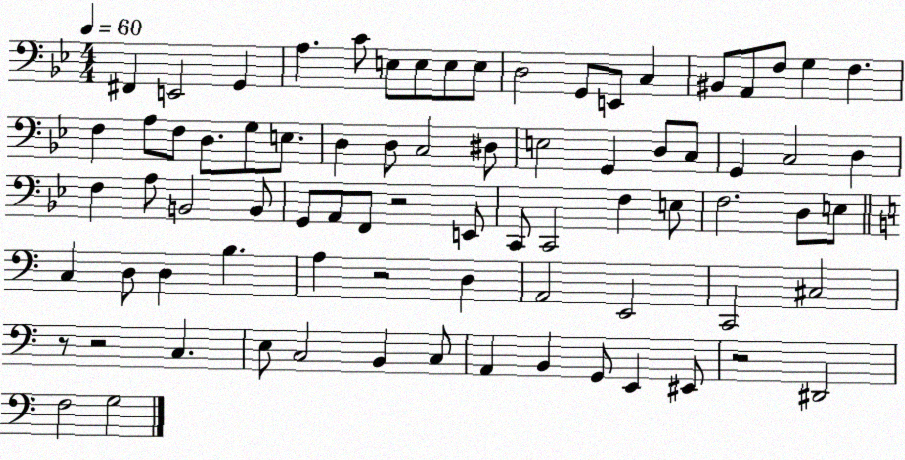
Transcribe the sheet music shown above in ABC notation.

X:1
T:
M:4/4
L:1/8
Q:1/4=60
K:Bb clef=bass
^F,,2 =E,,4 G,,2 | A,3 C =E, =E, =E, =E, | D,4 G,, =E,, C,2 | ^B,, A,, F, G,2 F,3 |
F,2 A, F, D,3/2 G, =E,3/2 | D,2 D, C,4 ^D, | =E,4 G,,2 D, C, | G,,2 C,4 D,2 |
F,2 A, =B,,4 =B,, | G,, A,, F,, z4 =E,, | C,, C,,4 F,2 =E, | F,6 D, =E, ||
K:C clef=bass
C,2 D, D,2 B,3 | A,2 z4 D,2 | A,,4 E,,4 | C,,4 ^C,4 |
z z4 C,3 | E, C,4 B,,2 C, | A,,2 B,,2 G,, E,,2 ^E,, | z4 ^D,,4 |
F,4 G,4 |]